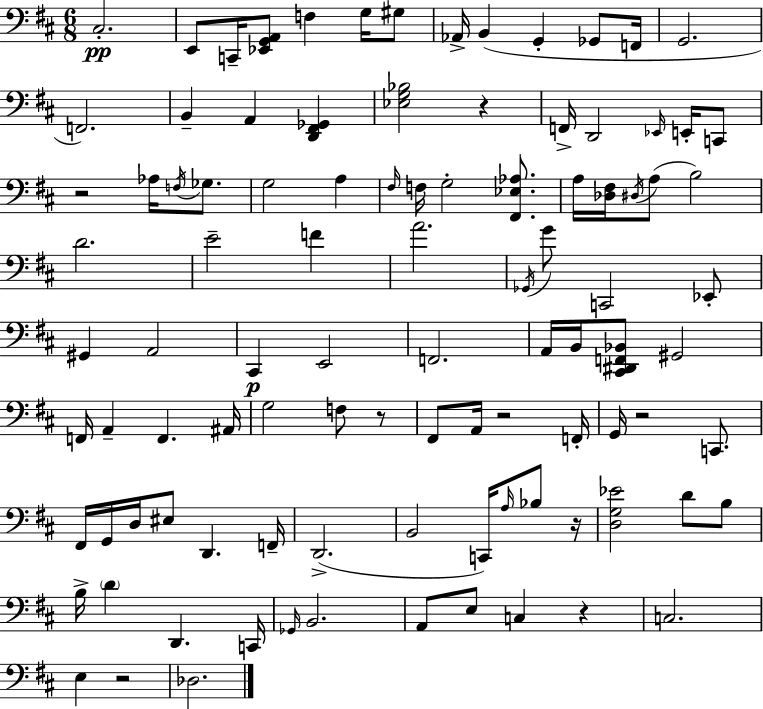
X:1
T:
M:6/8
L:1/8
K:D clef=bass
!pp!.C,6 | E,, !tenuto!=C,,/2 [_E,,G,,A,,] =F,2 G,/2 ^G, | !accent!_A,,/2 (B,,2 .G,,2 _G,, =F,,/2 | G,,6 |
=F,,6) | !tenuto!B,,2 A,,2 [D,,F,,_G,,]2 | [_E,G,_B,]4 z2 | !accent!=F,,/2 D,,4 {_E,,/2} .=E,,/2 =C,, |
z4 _A,/2 {/=F,/2} _G,3/2 | G,4 A,2 | {F,/2} =F,/2 .G,4 [^F,,_E,_A,]3/2 | A,/2 [_D,F,]/2 {/^D,/2} (A, B,4) |
D6 | !tenuto!E4 =F2 | A6 | {/_G,,/2} =G =C,,4 ._E,, |
^G,,2 A,,4 | !p!C,,2 E,,4 | =F,,6 | A,,/2 B,,/2 [C,,^D,,=F,,_B,,] ^G,,4 |
=F,,/2 !tenuto!A,,2 =F,,3 ^A,,/2 | G,4 =F, z | F,, A,,/2 z4 .=F,,/2 | G,,/2 z4 =C,,3/2 |
F,,/2 G,,/2 D,/2 ^E, D,,3 !tenuto!=F,,/2 | (!accent!D,,6 | B,,4 =C,,/2) {A,/2} _B, z/2 | [D,G,_E]4 D B, |
!accent!B,/2 D2 D,,3 =C,,/2 | {_G,,/2} B,,6 | A,, E, =C,2 z2 | =C,6 |
E,2 z4 | _D,6 |]